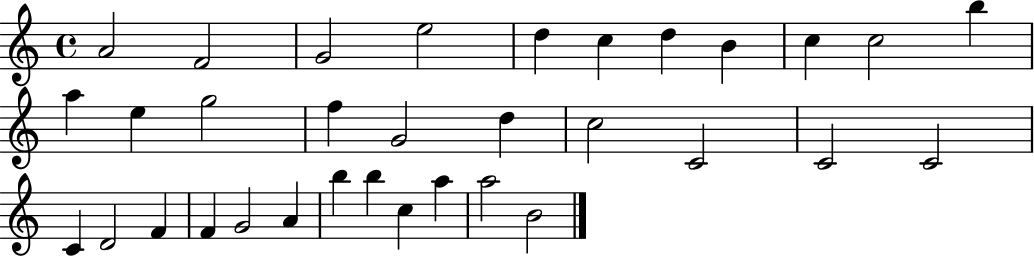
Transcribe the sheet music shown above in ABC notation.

X:1
T:
M:C
L:1/8
K:C
A4 F4 | G4 e4 | d2 c2 d2 B2 | c2 c4 b2 |
a2 e2 g4 | f2 G4 d2 | c4 C4 | C4 C4 |
C2 D4 F2 | F2 G4 A2 | b2 b2 c2 a2 | a4 B4 |]